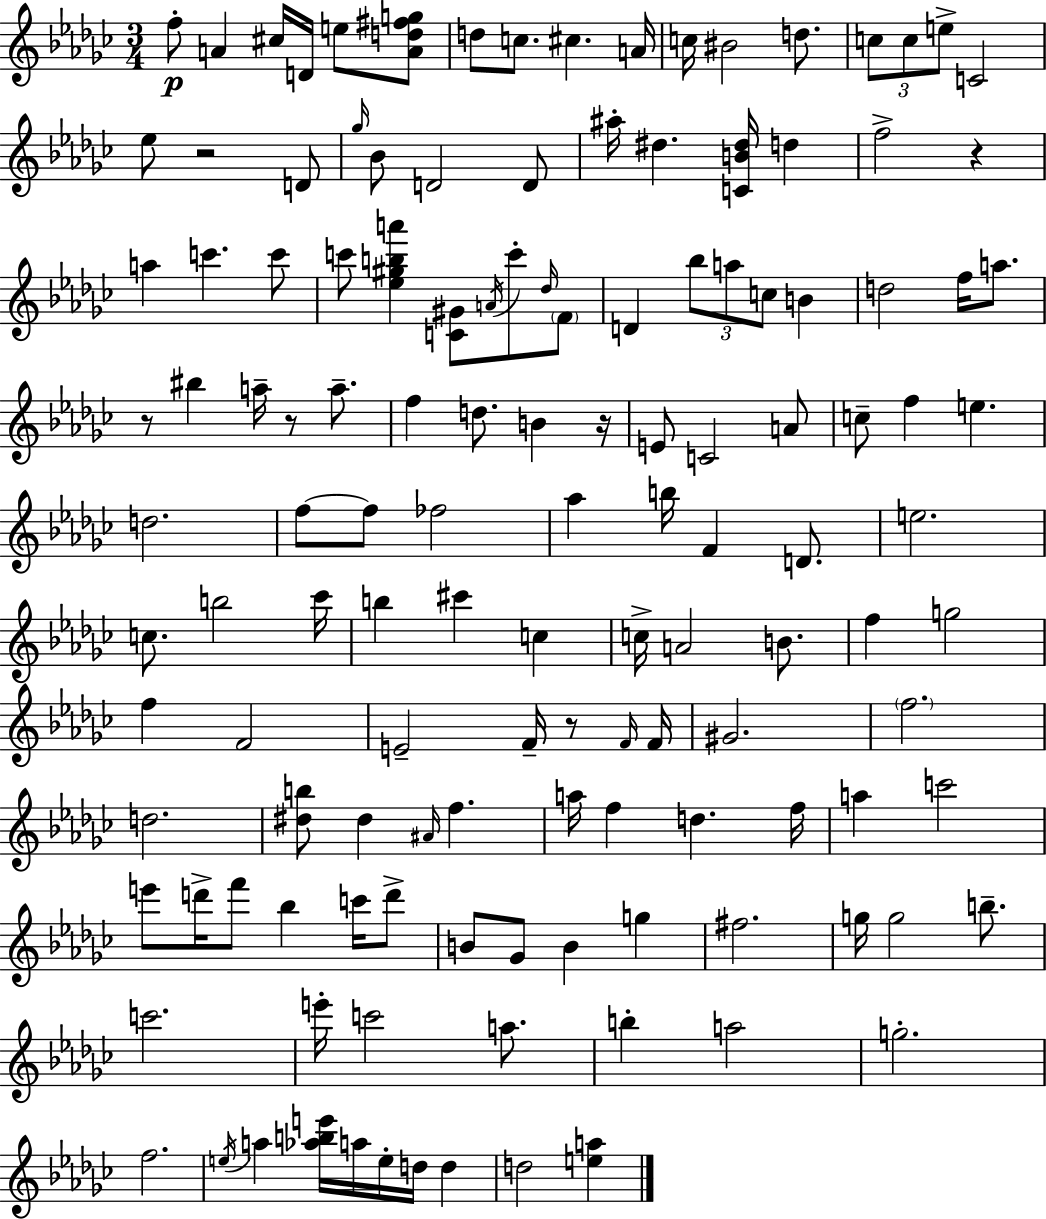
{
  \clef treble
  \numericTimeSignature
  \time 3/4
  \key ees \minor
  f''8-.\p a'4 cis''16 d'16 e''8 <a' d'' fis'' g''>8 | d''8 c''8. cis''4. a'16 | c''16 bis'2 d''8. | \tuplet 3/2 { c''8 c''8 e''8-> } c'2 | \break ees''8 r2 d'8 | \grace { ges''16 } bes'8 d'2 d'8 | ais''16-. dis''4. <c' b' dis''>16 d''4 | f''2-> r4 | \break a''4 c'''4. c'''8 | c'''8 <ees'' gis'' b'' a'''>4 <c' gis'>8 \acciaccatura { a'16 } c'''8-. \grace { des''16 } \parenthesize f'8 | d'4 \tuplet 3/2 { bes''8 a''8 c''8 } b'4 | d''2 f''16 a''8. | \break r8 bis''4 a''16-- r8 a''8.-- | f''4 d''8. b'4 r16 | e'8 c'2 a'8 | c''8-- f''4 e''4. | \break d''2. | f''8~ f''8 fes''2 | aes''4 b''16 f'4 d'8. | e''2. | \break c''8. b''2 ces'''16 | b''4 cis'''4 c''4 | c''16-> a'2 b'8. | f''4 g''2 | \break f''4 f'2 | e'2-- f'16-- r8 \grace { f'16 } f'16 | gis'2. | \parenthesize f''2. | \break d''2. | <dis'' b''>8 dis''4 \grace { ais'16 } f''4. | a''16 f''4 d''4. f''16 | a''4 c'''2 | \break e'''8 d'''16-> f'''8 bes''4 c'''16 d'''8-> | b'8 ges'8 b'4 g''4 | fis''2. | g''16 g''2 b''8.-- | \break c'''2. | e'''16-. c'''2 a''8. | b''4-. a''2 | g''2.-. | \break f''2. | \acciaccatura { e''16 } a''4 <aes'' b'' e'''>16 a''16 e''16-. d''16 d''4 | d''2 <e'' a''>4 | \bar "|."
}